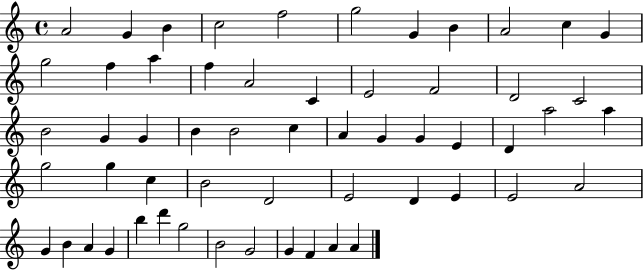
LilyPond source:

{
  \clef treble
  \time 4/4
  \defaultTimeSignature
  \key c \major
  a'2 g'4 b'4 | c''2 f''2 | g''2 g'4 b'4 | a'2 c''4 g'4 | \break g''2 f''4 a''4 | f''4 a'2 c'4 | e'2 f'2 | d'2 c'2 | \break b'2 g'4 g'4 | b'4 b'2 c''4 | a'4 g'4 g'4 e'4 | d'4 a''2 a''4 | \break g''2 g''4 c''4 | b'2 d'2 | e'2 d'4 e'4 | e'2 a'2 | \break g'4 b'4 a'4 g'4 | b''4 d'''4 g''2 | b'2 g'2 | g'4 f'4 a'4 a'4 | \break \bar "|."
}